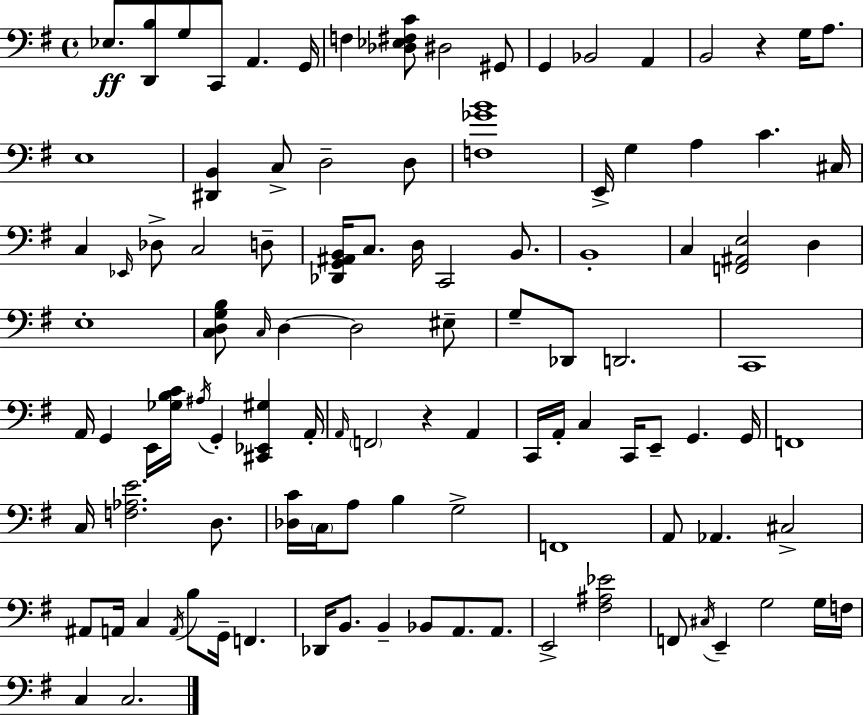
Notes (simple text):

Eb3/e. [D2,B3]/e G3/e C2/e A2/q. G2/s F3/q [Db3,Eb3,F#3,C4]/e D#3/h G#2/e G2/q Bb2/h A2/q B2/h R/q G3/s A3/e. E3/w [D#2,B2]/q C3/e D3/h D3/e [F3,Gb4,B4]/w E2/s G3/q A3/q C4/q. C#3/s C3/q {Eb2/s} Db3/e C3/h D3/e [Db2,G2,A#2,B2]/s C3/e. D3/s C2/h B2/e. B2/w C3/q [F2,A#2,E3]/h D3/q E3/w [C3,D3,G3,B3]/e {C3/s} D3/q D3/h E#3/e G3/e Db2/e D2/h. C2/w A2/s G2/q E2/s [Gb3,B3,C4]/s {A#3/s} G2/q [C#2,Eb2,G#3]/q A2/s {A2/s} F2/h R/q A2/q C2/s A2/s C3/q C2/s E2/e G2/q. G2/s F2/w C3/s [F3,Ab3,E4]/h. D3/e. [Db3,C4]/s C3/s A3/e B3/q G3/h F2/w A2/e Ab2/q. C#3/h A#2/e A2/s C3/q {A2/s} B3/e G2/s F2/q. Db2/s B2/e. B2/q Bb2/e A2/e. A2/e. E2/h [F#3,A#3,Eb4]/h F2/e {C#3/s} E2/q G3/h G3/s F3/s C3/q C3/h.